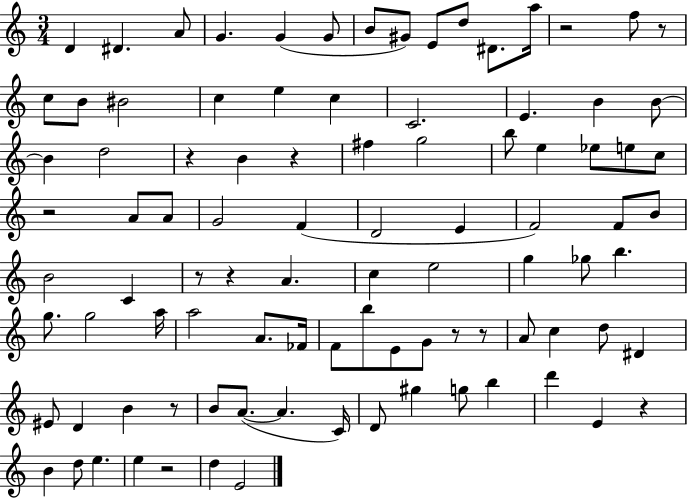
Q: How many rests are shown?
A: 12